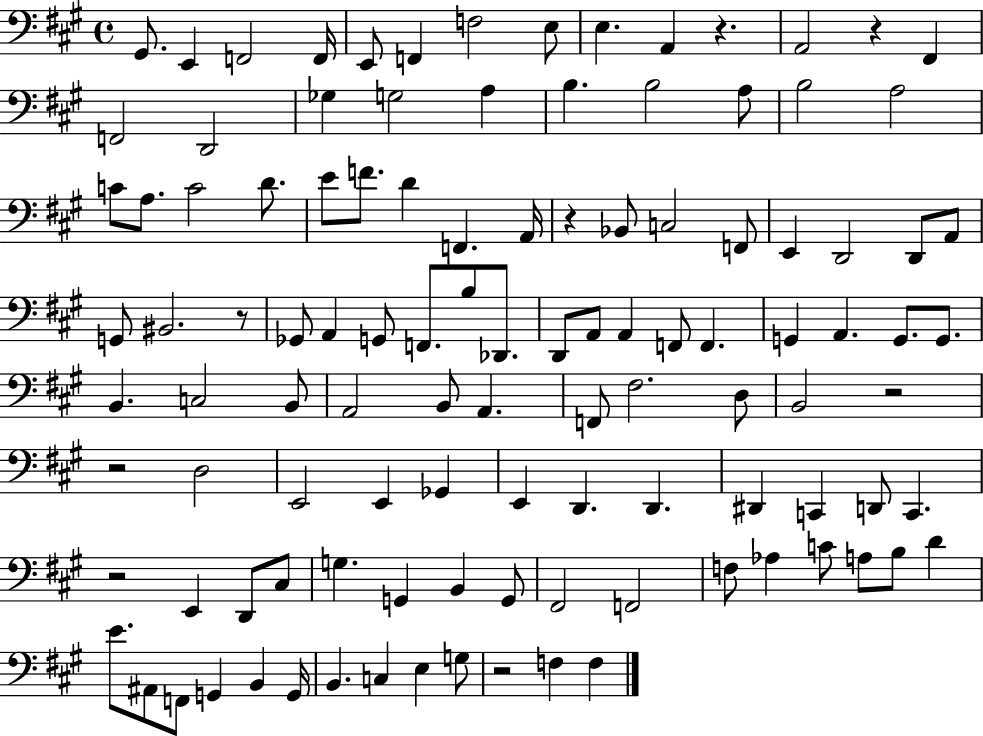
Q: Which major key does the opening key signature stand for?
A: A major